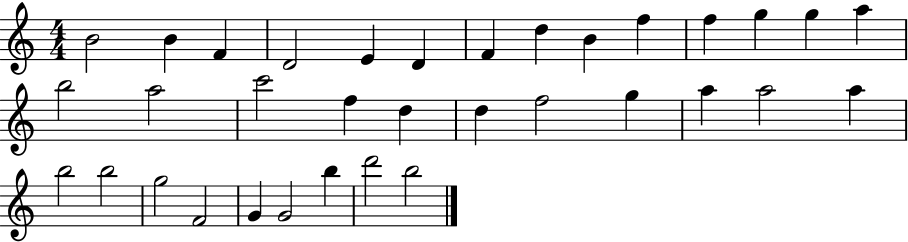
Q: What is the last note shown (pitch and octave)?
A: B5